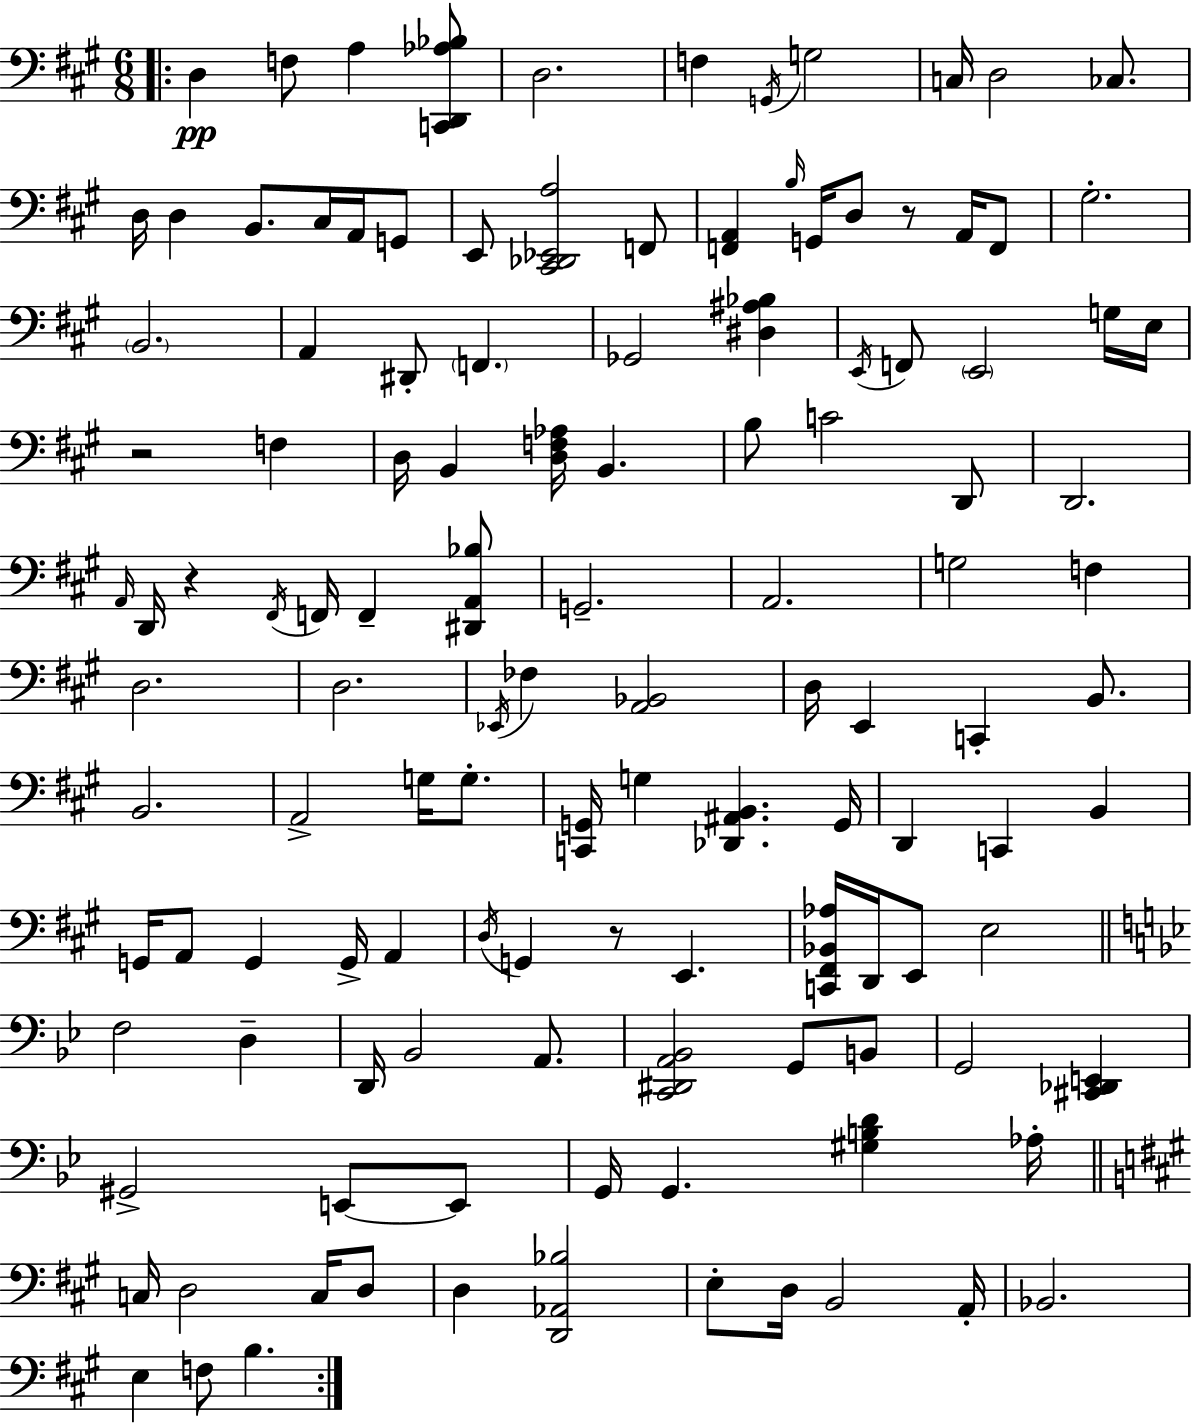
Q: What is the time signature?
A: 6/8